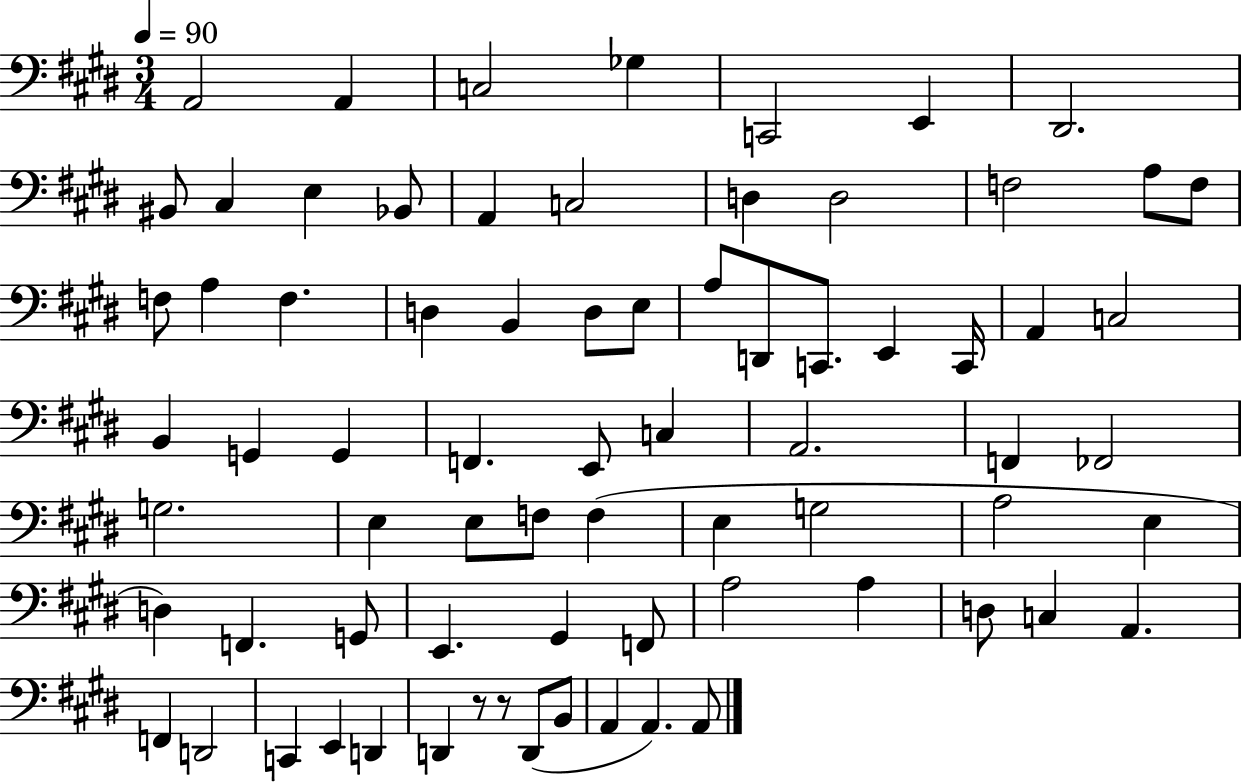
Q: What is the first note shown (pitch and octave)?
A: A2